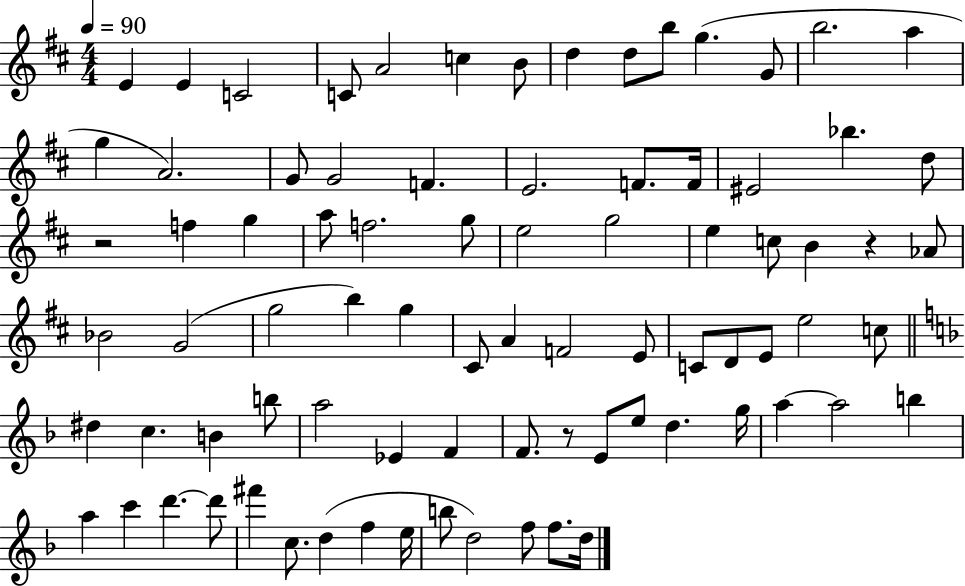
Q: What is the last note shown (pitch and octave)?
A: D5